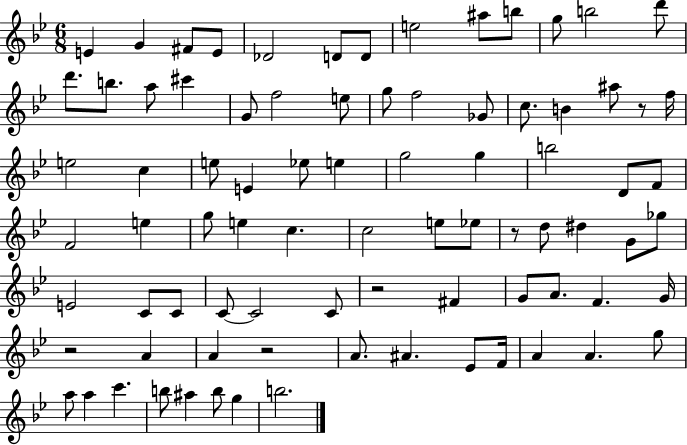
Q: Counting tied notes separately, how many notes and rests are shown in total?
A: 83